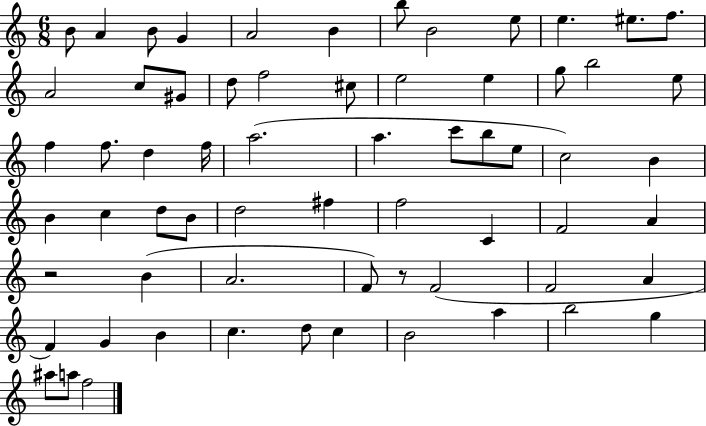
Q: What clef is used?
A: treble